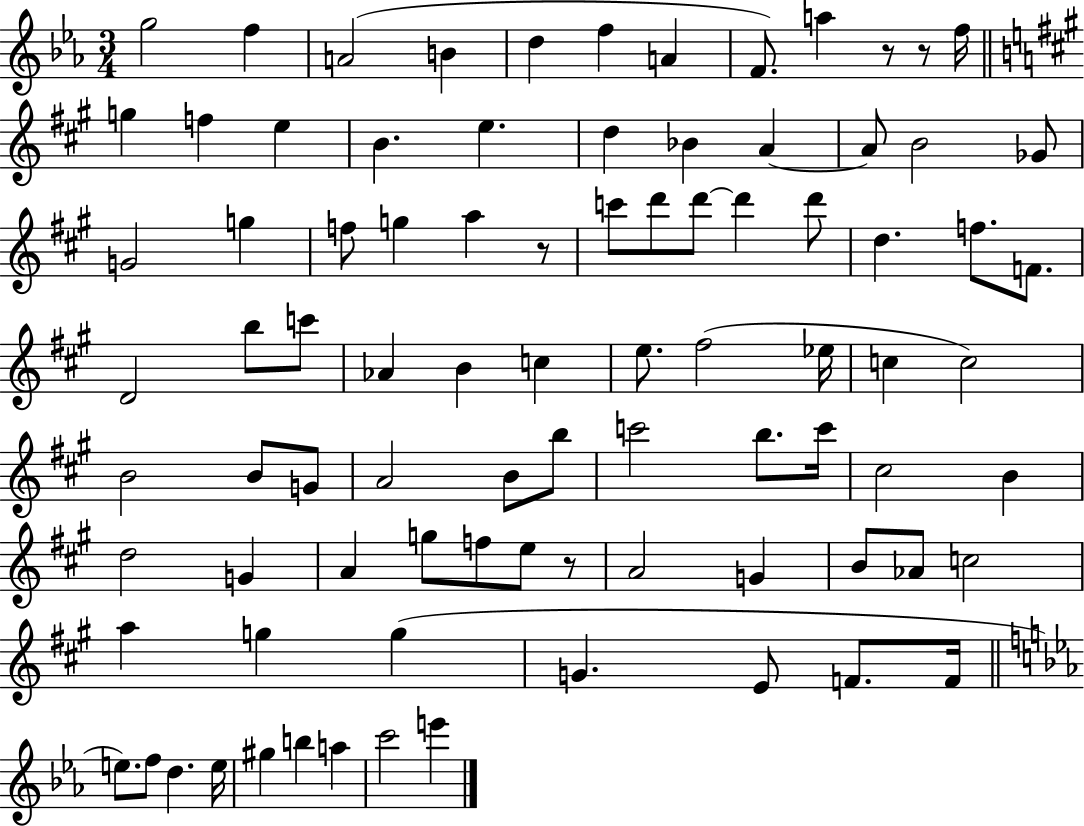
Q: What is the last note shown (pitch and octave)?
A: E6